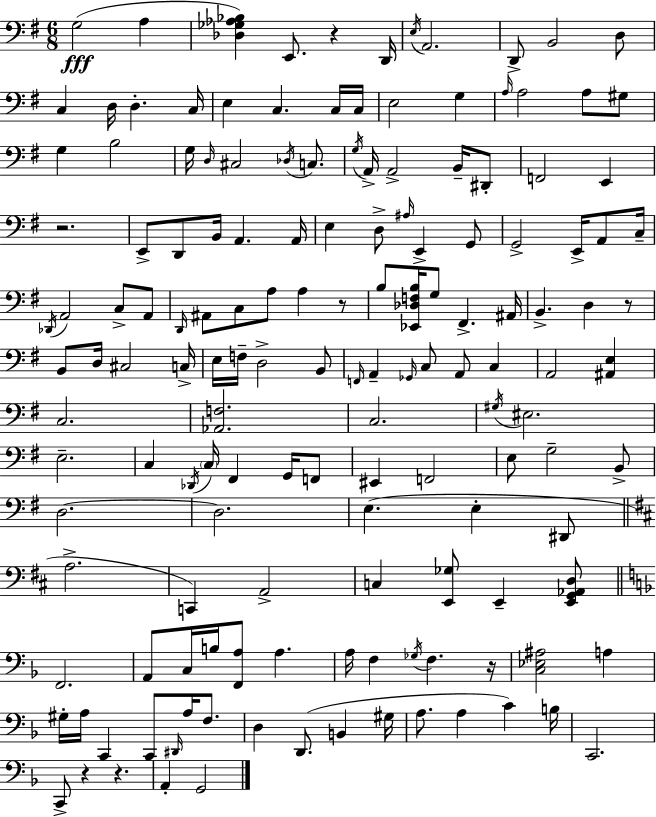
{
  \clef bass
  \numericTimeSignature
  \time 6/8
  \key g \major
  g2(\fff a4 | <des ges aes bes>4) e,8. r4 d,16 | \acciaccatura { e16 } a,2. | d,8-> b,2 d8 | \break c4 d16 d4.-. c16 | e4 c4. c16 c16 | e2 g4 | \grace { a16 } a2 a8 gis8 | \break g4 b2 | g16 \grace { d16 } cis2 \acciaccatura { des16 } c8. | \acciaccatura { g16 } a,16-> a,2-> b,16-- dis,8-. | f,2 e,4 | \break r2. | e,8-> d,8 b,16 a,4. a,16 | e4 d8-> \grace { ais16 } e,4-> g,8 | g,2-> e,16-> a,8 c16-- | \break \acciaccatura { des,16 } a,2 c8-> a,8 | \grace { d,16 } ais,8 c8 a8 a4 r8 | b8 <ees, des f b>16 g8 fis,4.-> ais,16 | b,4.-> d4 r8 | \break b,8 d16 cis2 c16-> | e16 f16-- d2-> b,8 | \grace { f,16 } a,4-- \grace { ges,16 } c8 a,8 c4 | a,2 <ais, e>4 | \break c2. | <aes, f>2. | c2. | \acciaccatura { gis16 } eis2. | \break e2.-- | c4 \acciaccatura { des,16 } \parenthesize c16 fis,4 g,16 f,8 | eis,4 f,2 | e8 g2-- b,8-> | \break d2.~ | d2. | e4.( e4-. dis,8 | \bar "||" \break \key d \major a2.-> | c,4) a,2-> | c4 <e, ges>8 e,4-- <e, g, aes, d>8 | \bar "||" \break \key f \major f,2. | a,8 c16 b16 <f, a>8 a4. | a16 f4 \acciaccatura { ges16 } f4. r16 | <c ees ais>2 a4 | \break gis16-. a16 c,4 c,8 \grace { dis,16 } a16 f8. | d4 d,8.( b,4 gis16 | a8. a4 c'4) b16 | c,2. | \break c,8-> r4 r4. | a,4-. g,2 | \bar "|."
}